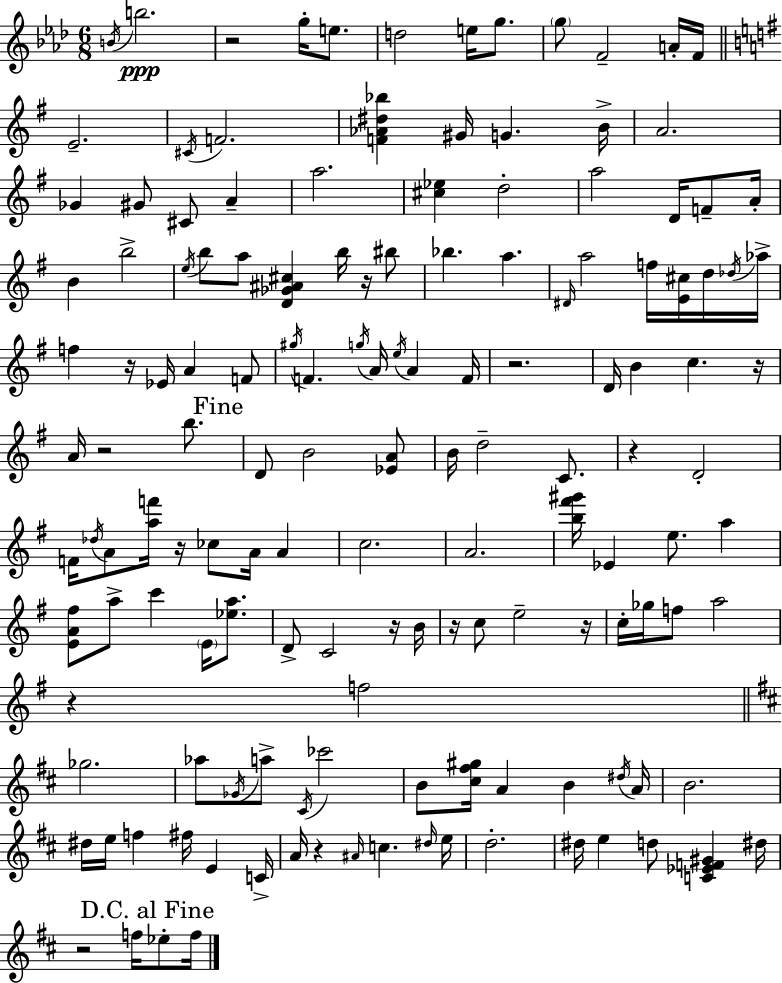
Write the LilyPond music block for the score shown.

{
  \clef treble
  \numericTimeSignature
  \time 6/8
  \key f \minor
  \acciaccatura { b'16 }\ppp b''2. | r2 g''16-. e''8. | d''2 e''16 g''8. | \parenthesize g''8 f'2-- a'16-. f'16 | \break \bar "||" \break \key g \major e'2.-- | \acciaccatura { cis'16 } f'2. | <f' aes' dis'' bes''>4 gis'16 g'4. b'16-> | a'2. | \break ges'4 gis'8 cis'8 a'4-- | a''2. | <cis'' ees''>4 d''2-. | a''2 d'16 f'8-- a'16-. | \break b'4 b''2-> | \acciaccatura { e''16 } b''8 a''8 <d' ges' ais' cis''>4 b''16 r16 bis''8 | bes''4. a''4. | \grace { dis'16 } a''2 f''16 <e' cis''>16 d''16 \acciaccatura { des''16 } aes''16-> | \break f''4 r16 ees'16 a'4 f'8 | \acciaccatura { gis''16 } f'4. \acciaccatura { g''16 } a'16 \acciaccatura { e''16 } a'4 f'16 | r2. | d'16 b'4 c''4. r16 | \break a'16 r2 b''8. | \once \override Score.RehearsalMark.break-visibility = #begin-of-line-invisible \once \override Score.RehearsalMark.self-alignment-X = #RIGHT \mark "Fine" d'8 b'2 <ees' a'>8 | b'16 d''2-- c'8. | r4 d'2-. | \break f'16 \acciaccatura { des''16 } a'8 <a'' f'''>16 r16 ces''8 a'16 a'4 | c''2. | a'2. | <b'' fis''' gis'''>16 ees'4 e''8. a''4 | \break <e' a' fis''>8 a''8-> c'''4 \parenthesize e'16 <ees'' a''>8. | d'8-> c'2 r16 b'16 | r16 c''8 e''2-- r16 | c''16-. ges''16 f''8 a''2 | \break r4 f''2 | \bar "||" \break \key d \major ges''2. | aes''8 \acciaccatura { ges'16 } a''8-> \acciaccatura { cis'16 } ces'''2 | b'8 <cis'' fis'' gis''>16 a'4 b'4 \acciaccatura { dis''16 } a'16 | b'2. | \break dis''16 e''16 f''4 fis''16 e'4 c'16-> | a'16 r4 \grace { ais'16 } c''4. \grace { dis''16 } e''16 | d''2.-. | dis''16 e''4 d''8 <c' ees' f' gis'>4 dis''16 | \break r2 f''16 ees''8-. f''16 | \once \override Score.RehearsalMark.break-visibility = #begin-of-line-invisible \once \override Score.RehearsalMark.self-alignment-X = #RIGHT \mark "D.C. al Fine" \bar "|."
}